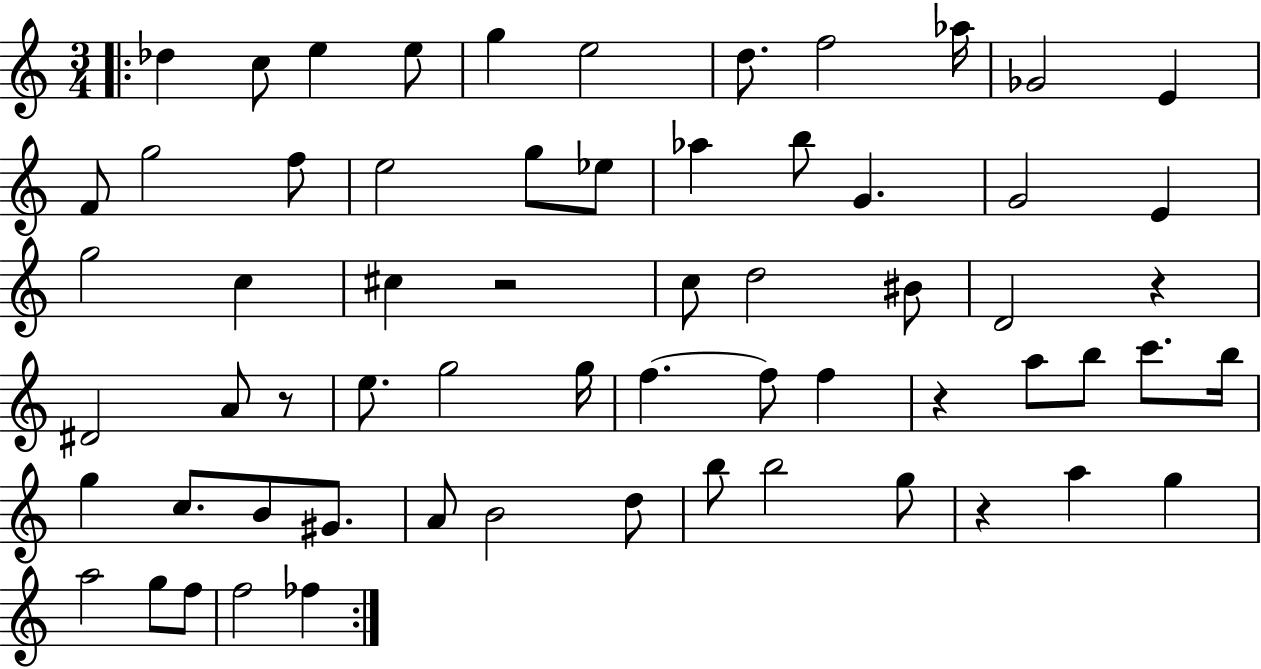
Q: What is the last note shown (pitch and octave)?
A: Fb5